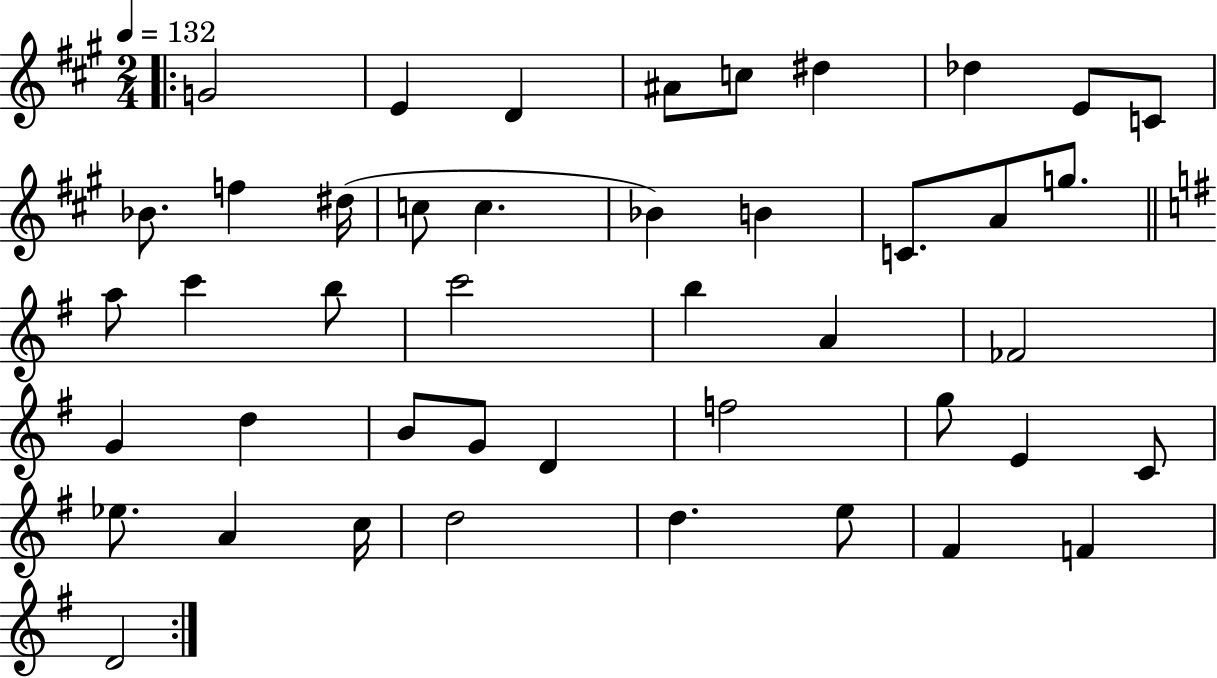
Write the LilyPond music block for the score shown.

{
  \clef treble
  \numericTimeSignature
  \time 2/4
  \key a \major
  \tempo 4 = 132
  \repeat volta 2 { \bar ".|:" g'2 | e'4 d'4 | ais'8 c''8 dis''4 | des''4 e'8 c'8 | \break bes'8. f''4 dis''16( | c''8 c''4. | bes'4) b'4 | c'8. a'8 g''8. | \break \bar "||" \break \key g \major a''8 c'''4 b''8 | c'''2 | b''4 a'4 | fes'2 | \break g'4 d''4 | b'8 g'8 d'4 | f''2 | g''8 e'4 c'8 | \break ees''8. a'4 c''16 | d''2 | d''4. e''8 | fis'4 f'4 | \break d'2 | }
}